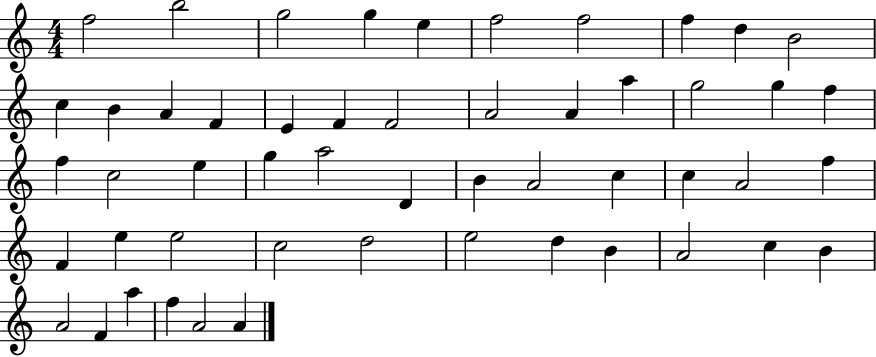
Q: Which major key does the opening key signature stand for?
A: C major